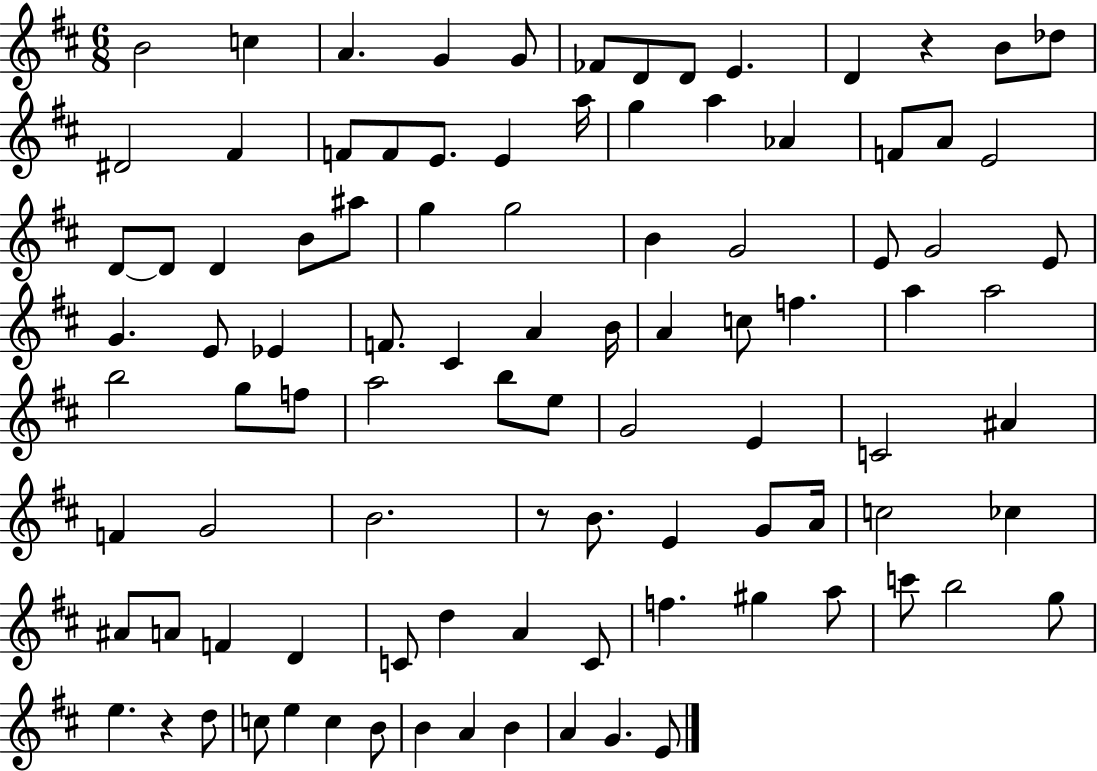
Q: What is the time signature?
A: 6/8